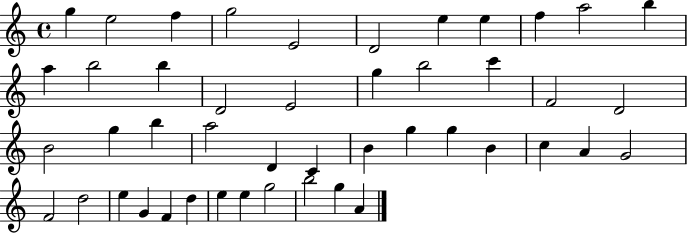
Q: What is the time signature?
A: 4/4